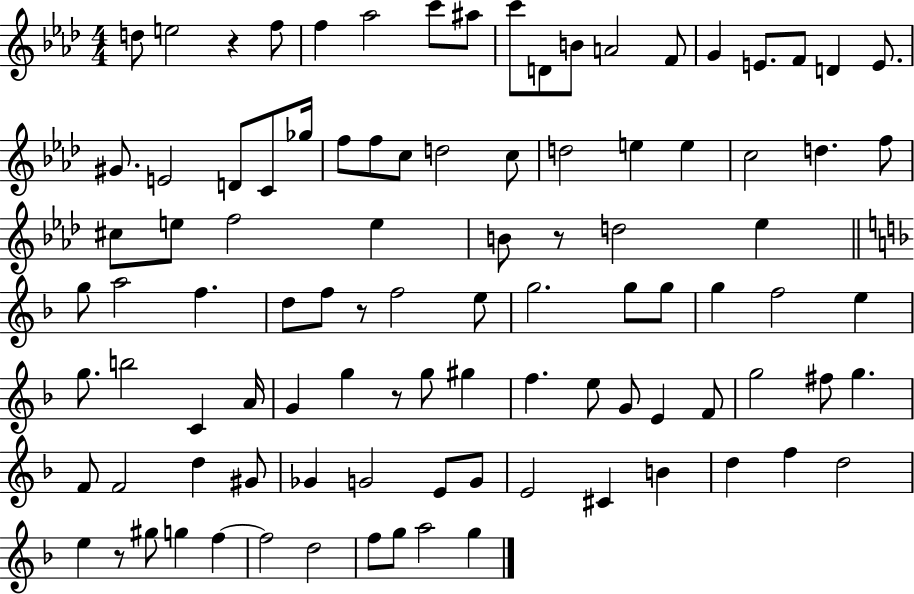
{
  \clef treble
  \numericTimeSignature
  \time 4/4
  \key aes \major
  d''8 e''2 r4 f''8 | f''4 aes''2 c'''8 ais''8 | c'''8 d'8 b'8 a'2 f'8 | g'4 e'8. f'8 d'4 e'8. | \break gis'8. e'2 d'8 c'8 ges''16 | f''8 f''8 c''8 d''2 c''8 | d''2 e''4 e''4 | c''2 d''4. f''8 | \break cis''8 e''8 f''2 e''4 | b'8 r8 d''2 ees''4 | \bar "||" \break \key f \major g''8 a''2 f''4. | d''8 f''8 r8 f''2 e''8 | g''2. g''8 g''8 | g''4 f''2 e''4 | \break g''8. b''2 c'4 a'16 | g'4 g''4 r8 g''8 gis''4 | f''4. e''8 g'8 e'4 f'8 | g''2 fis''8 g''4. | \break f'8 f'2 d''4 gis'8 | ges'4 g'2 e'8 g'8 | e'2 cis'4 b'4 | d''4 f''4 d''2 | \break e''4 r8 gis''8 g''4 f''4~ | f''2 d''2 | f''8 g''8 a''2 g''4 | \bar "|."
}